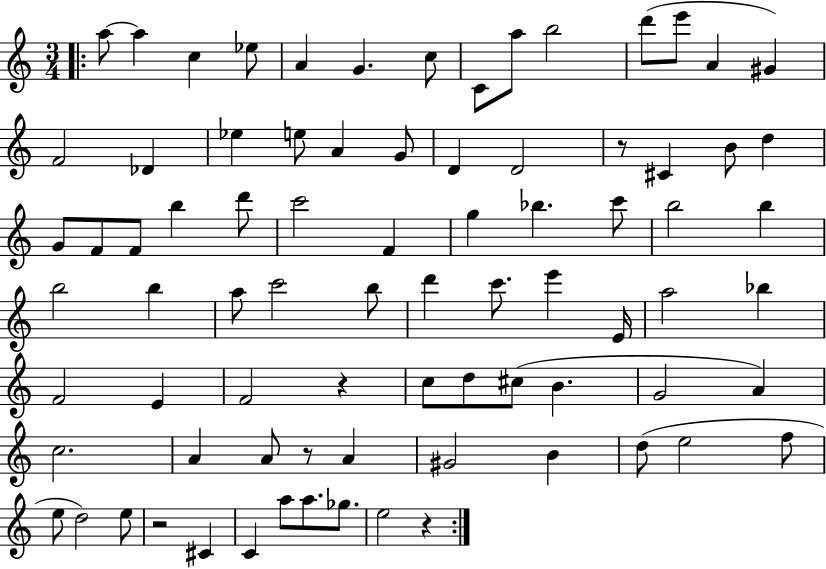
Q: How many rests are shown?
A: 5